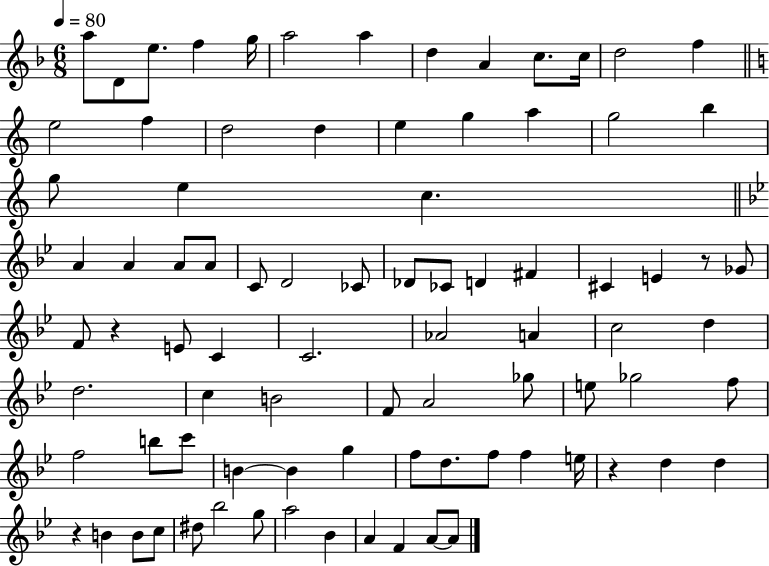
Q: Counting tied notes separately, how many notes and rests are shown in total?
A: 85